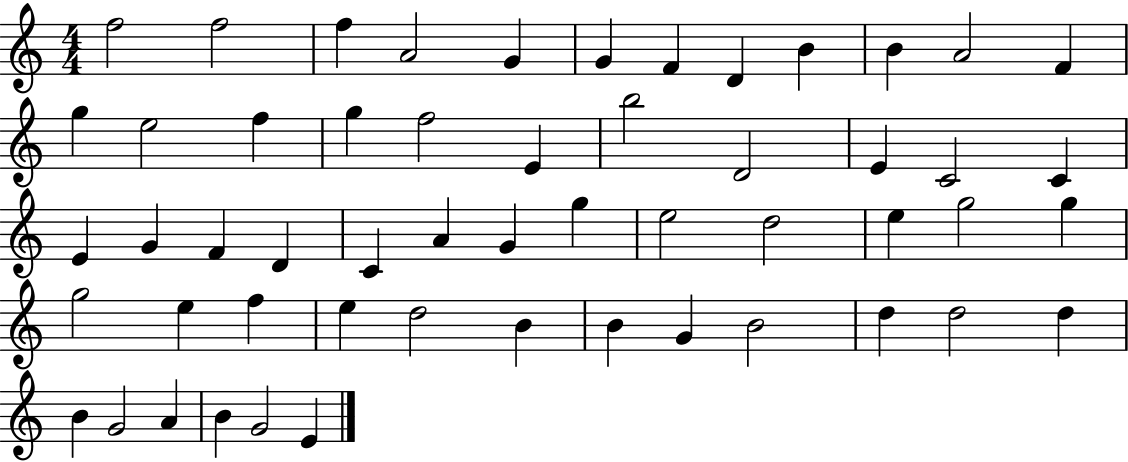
{
  \clef treble
  \numericTimeSignature
  \time 4/4
  \key c \major
  f''2 f''2 | f''4 a'2 g'4 | g'4 f'4 d'4 b'4 | b'4 a'2 f'4 | \break g''4 e''2 f''4 | g''4 f''2 e'4 | b''2 d'2 | e'4 c'2 c'4 | \break e'4 g'4 f'4 d'4 | c'4 a'4 g'4 g''4 | e''2 d''2 | e''4 g''2 g''4 | \break g''2 e''4 f''4 | e''4 d''2 b'4 | b'4 g'4 b'2 | d''4 d''2 d''4 | \break b'4 g'2 a'4 | b'4 g'2 e'4 | \bar "|."
}